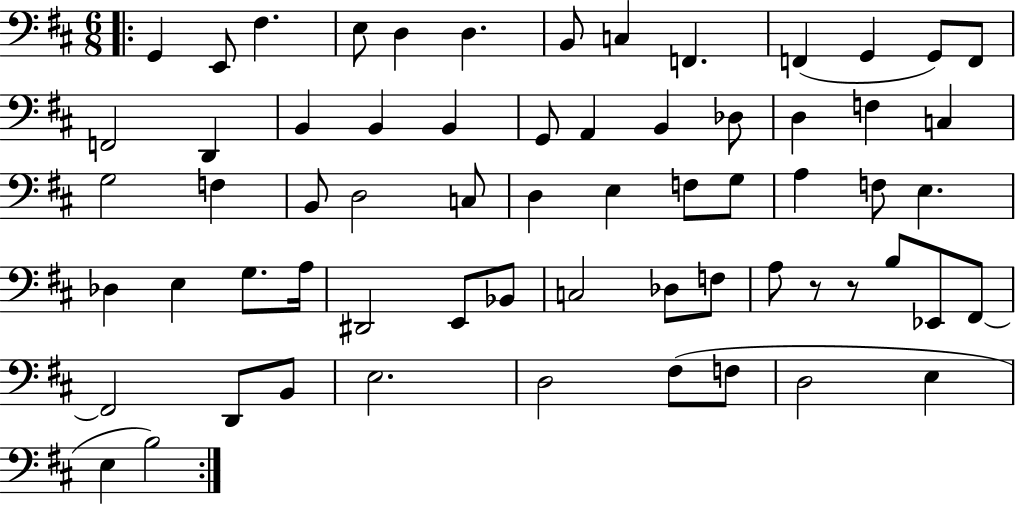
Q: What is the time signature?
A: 6/8